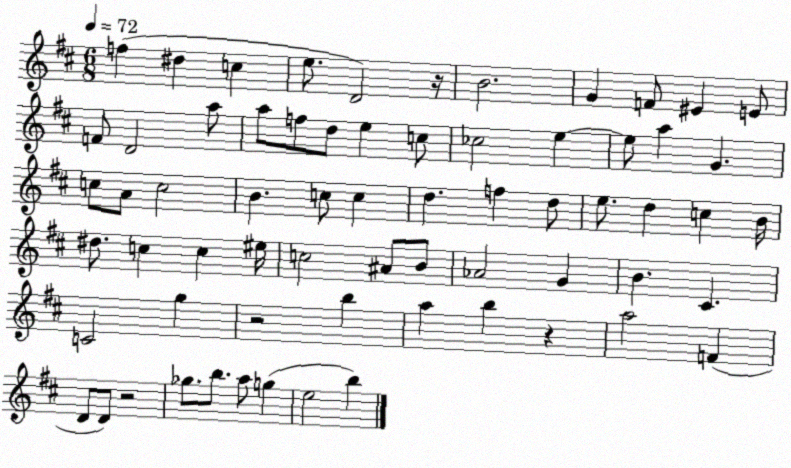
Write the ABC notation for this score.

X:1
T:
M:6/8
L:1/8
Q:1/4=72
K:D
(=f2 ^d2 =c2 | e3/2 D4) z/2 | B6 | G2 =F ^E2 =E |
=F D4 a | a =f d e2 =c | _c4 e2- | e a2 G3 |
=c A =c4 | B3 =c =c2 | d3 =f2 d | e3/2 d2 =c2 B/2 |
^d3/2 =c2 =c2 ^e/2 | =c4 ^A B | _A4 G2 | B3 C3 |
=C4 g2 | z4 b2 | a2 b2 z2 | a4 (=F2 |
D D) z4 | _g3/2 b3/2 a (=g2 | e4 b2) |]